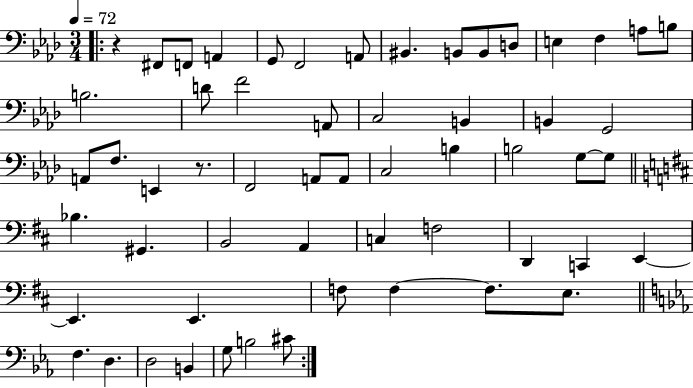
X:1
T:
M:3/4
L:1/8
Q:1/4=72
K:Ab clef=bass
|: z2 ^F,, =F,, =A,,2 | G,, F,,4 =A,, | ^B,,3 =B,, =B,, =D, | =E,2 F,2 =A, =B, |
=B,6 | =D F4 =A,, | C,4 =B,,2 | =B,,2 G,,4 |
=A,, F,3/2 =E,,2 z3/2 | F,,4 =A,, =A,, | C,4 =B,2 | =B,4 G,- G, ||
K:D clef=bass
_B,3 ^G,,3 | B,,4 A,,2 | =C,2 =F,4 | D,,2 =C,,2 E,,2- |
E,,3 E,,3 | =F, =F,2- =F,3/2 E,3/2 ||
K:Eb clef=bass
F,3 D,3 | D,4 =B,,2 | G, =B,4 ^C :|